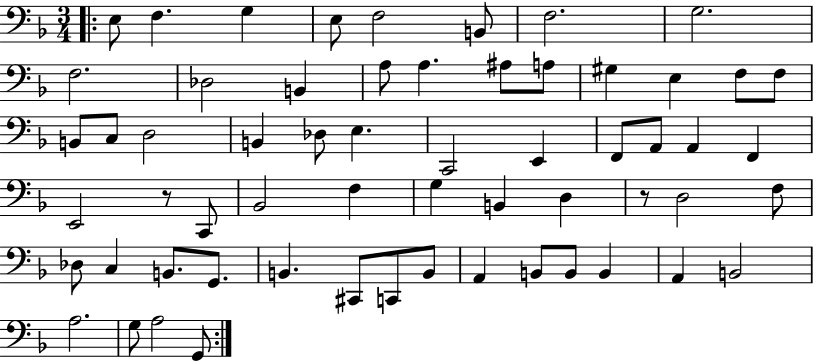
E3/e F3/q. G3/q E3/e F3/h B2/e F3/h. G3/h. F3/h. Db3/h B2/q A3/e A3/q. A#3/e A3/e G#3/q E3/q F3/e F3/e B2/e C3/e D3/h B2/q Db3/e E3/q. C2/h E2/q F2/e A2/e A2/q F2/q E2/h R/e C2/e Bb2/h F3/q G3/q B2/q D3/q R/e D3/h F3/e Db3/e C3/q B2/e. G2/e. B2/q. C#2/e C2/e B2/e A2/q B2/e B2/e B2/q A2/q B2/h A3/h. G3/e A3/h G2/e